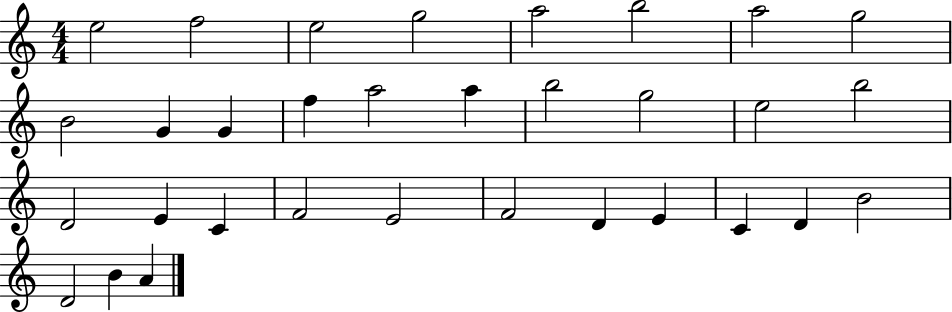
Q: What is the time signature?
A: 4/4